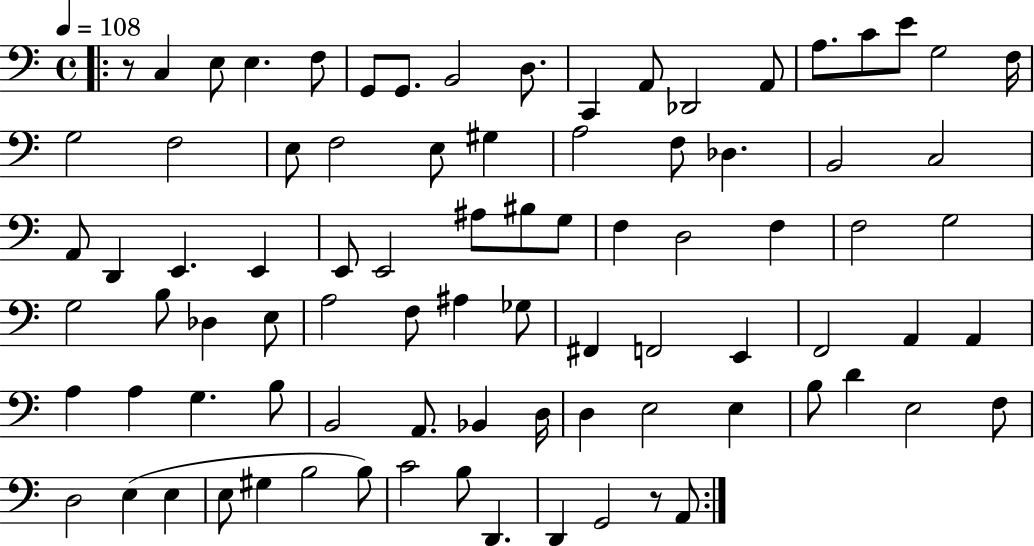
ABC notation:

X:1
T:
M:C
L:1/8
Q:1/4=108
K:C clef=bass
|: z C,2 E, E,3 F, | G,, G,,3/2 B,,4 D,3/2 | C,,2 A,, _D,,4 A,, | A,3/2 C E G,4 F,/2 |
G,4 F,4 | E, F,4 E, ^G,2 | A,4 F, _D,3 | B,,4 C,4 |
A,, D,,2 E,,3 E,,2 | E,, E,,4 ^A, ^B, G, | F,2 D,4 F,2 | F,4 G,4 |
G,4 B, _D,2 E, | A,4 F, ^A,2 _G, | ^F,,2 =F,,4 E,,2 | F,,4 A,,2 A,,2 |
A,2 A,2 G,3 B, | B,,4 A,,3/2 _B,,2 D,/2 | D,2 E,4 E,2 | B, D2 E,4 F, |
D,4 (E,2 E,2 | E, ^G,2 B,4 B,) | C4 B, D,,3 | D,,2 G,,4 z A,, :|